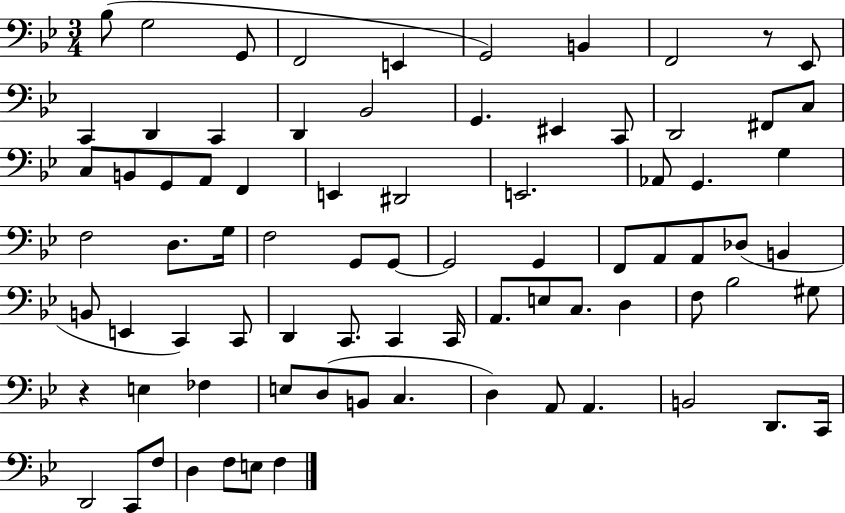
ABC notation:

X:1
T:
M:3/4
L:1/8
K:Bb clef=bass
(B, G,4 G,, | F,,4 =E,,2 | G,,4) =B,,2 | F,,4 z E,, |
C,,2 D,,2 C,,2 | D,,2 B,,4 | G,,3 ^E,,2 C,, | D,,4 ^F,, C, |
C, =B,, G,, A,, F,,2 | =E,,2 ^D,,4 | =E,,6 | _A,, G,,3 G,2 |
F,4 D,3/2 G,/2 | F,4 G,, G,,- | G,,4 G,,2 | F,, A,, A,, (_D, =B,,2 |
=B,, =E,,2 C,,2) C,, | D,,2 C,,3/2 C,,2 C,,/2 | A,,3/2 =E, C,3/2 D,2 | F, B,4 ^G, |
z2 =E,2 _F,2 | =E, (D, =B,, C,3 | D,2) A,, A,,3 | =B,,4 D,,3/2 C,,/2 |
D,,4 C,, F, | D,2 F, =E, F,2 |]